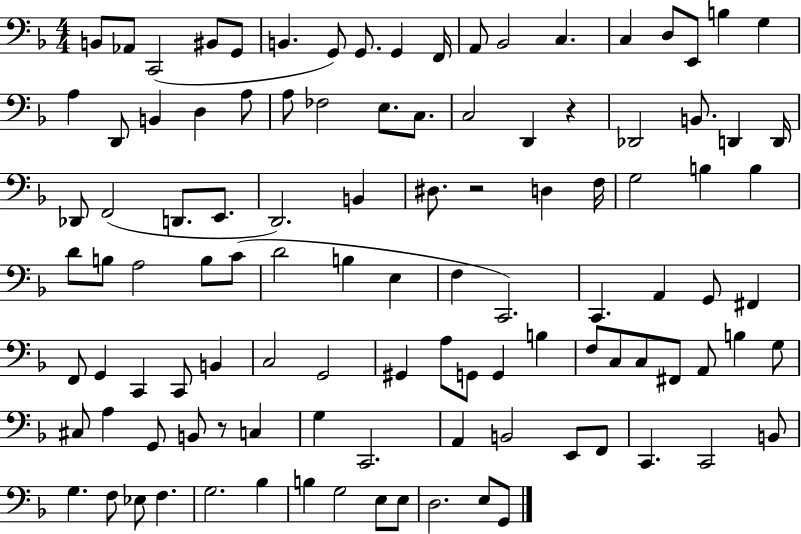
B2/e Ab2/e C2/h B#2/e G2/e B2/q. G2/e G2/e. G2/q F2/s A2/e Bb2/h C3/q. C3/q D3/e E2/e B3/q G3/q A3/q D2/e B2/q D3/q A3/e A3/e Fb3/h E3/e. C3/e. C3/h D2/q R/q Db2/h B2/e. D2/q D2/s Db2/e F2/h D2/e. E2/e. D2/h. B2/q D#3/e. R/h D3/q F3/s G3/h B3/q B3/q D4/e B3/e A3/h B3/e C4/e D4/h B3/q E3/q F3/q C2/h. C2/q. A2/q G2/e F#2/q F2/e G2/q C2/q C2/e B2/q C3/h G2/h G#2/q A3/e G2/e G2/q B3/q F3/e C3/e C3/e F#2/e A2/e B3/q G3/e C#3/e A3/q G2/e B2/e R/e C3/q G3/q C2/h. A2/q B2/h E2/e F2/e C2/q. C2/h B2/e G3/q. F3/e Eb3/e F3/q. G3/h. Bb3/q B3/q G3/h E3/e E3/e D3/h. E3/e G2/e